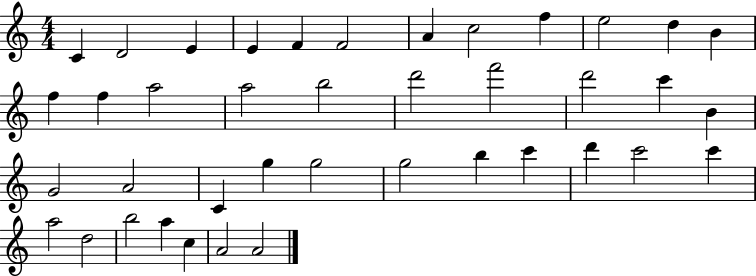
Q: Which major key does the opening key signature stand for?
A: C major